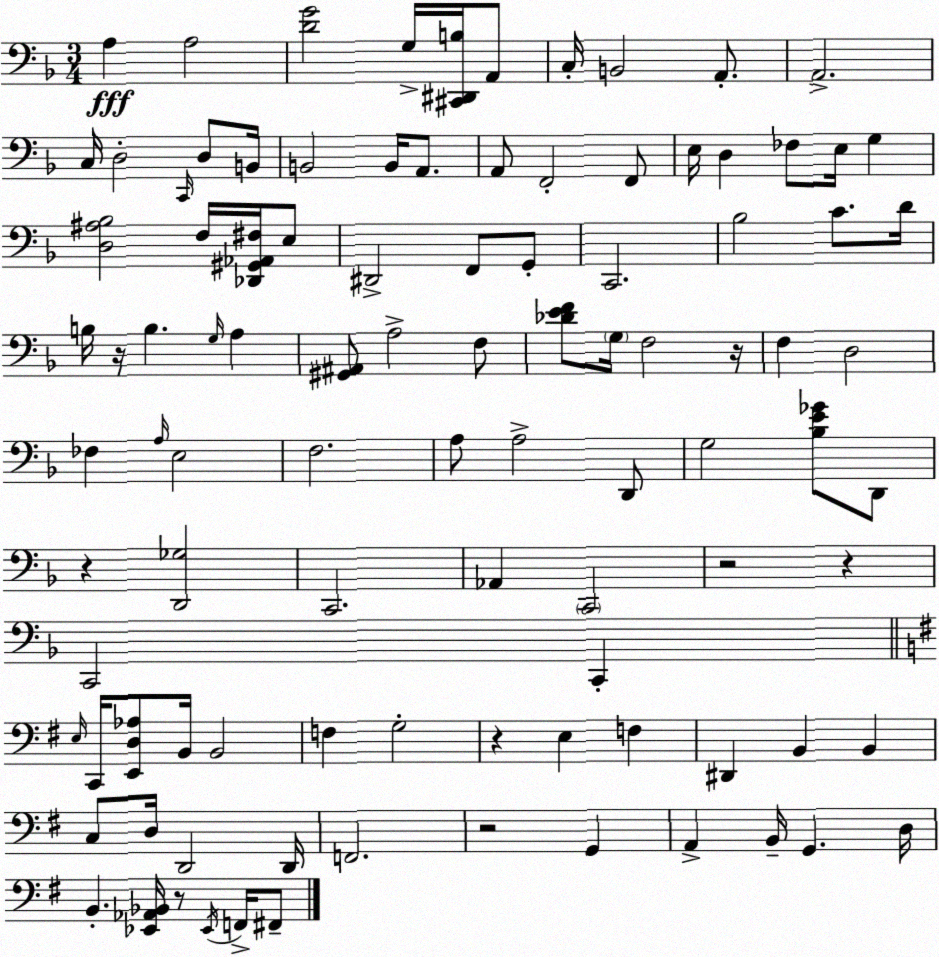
X:1
T:
M:3/4
L:1/8
K:Dm clef=bass
!fff!A,2 A,4 | [DG]4 !accent!G,/2 [^C,,^D,,=B,]/2 A,, | .C,/2 =B,,4 .A,,3/2 | !accent!A,,6 |
C,/2 .D,4 {C,,/2} D, =B,,/2 | =B,,4 =B,,/2 A,,3/2 | A,, .F,,4 F,, | E,/2 D,2 _F, E,/2 G,2 |
[D,^A,B,]4 F,/2 [_D,,^G,,_A,,^F,]/2 E, | !accent!^D,,4 F,, .G,, | C,,6 | B,4 C3/2 D/2 |
=B,/2 z/2 =B,3 {G,/2} A,2 | [^G,,^A,,] !accent!=A,4 F, | [_DEF] G,/2 F,4 z/2 | F,2 D,4 |
_F,2 {A,/2} E,4 | F,6 | A, !accent!A,4 D,, | G,4 [B,E_G] D,, |
z2 [D,,_G,]4 | C,,6 | _A,,2 C,,4 | z4 z2 |
C,,4 .C,,2 ||
K:G clef=bass
{E,/2} C,,/2 [E,,D,_A,] B,,/2 B,,4 | =F,2 .G,4 | z2 E,2 =F,2 | ^D,,2 B,,2 B,,2 |
C, D,/2 D,,4 D,,/2 | =F,,6 | z4 G,,2 | !accent!A,,2 !tenuto!B,,/2 G,,3 D,/2 |
.B,,3 [_E,,_A,,_B,,]/2 z {/_E,,/2} !accent!=F,,/2 !tenuto!^F,, |]